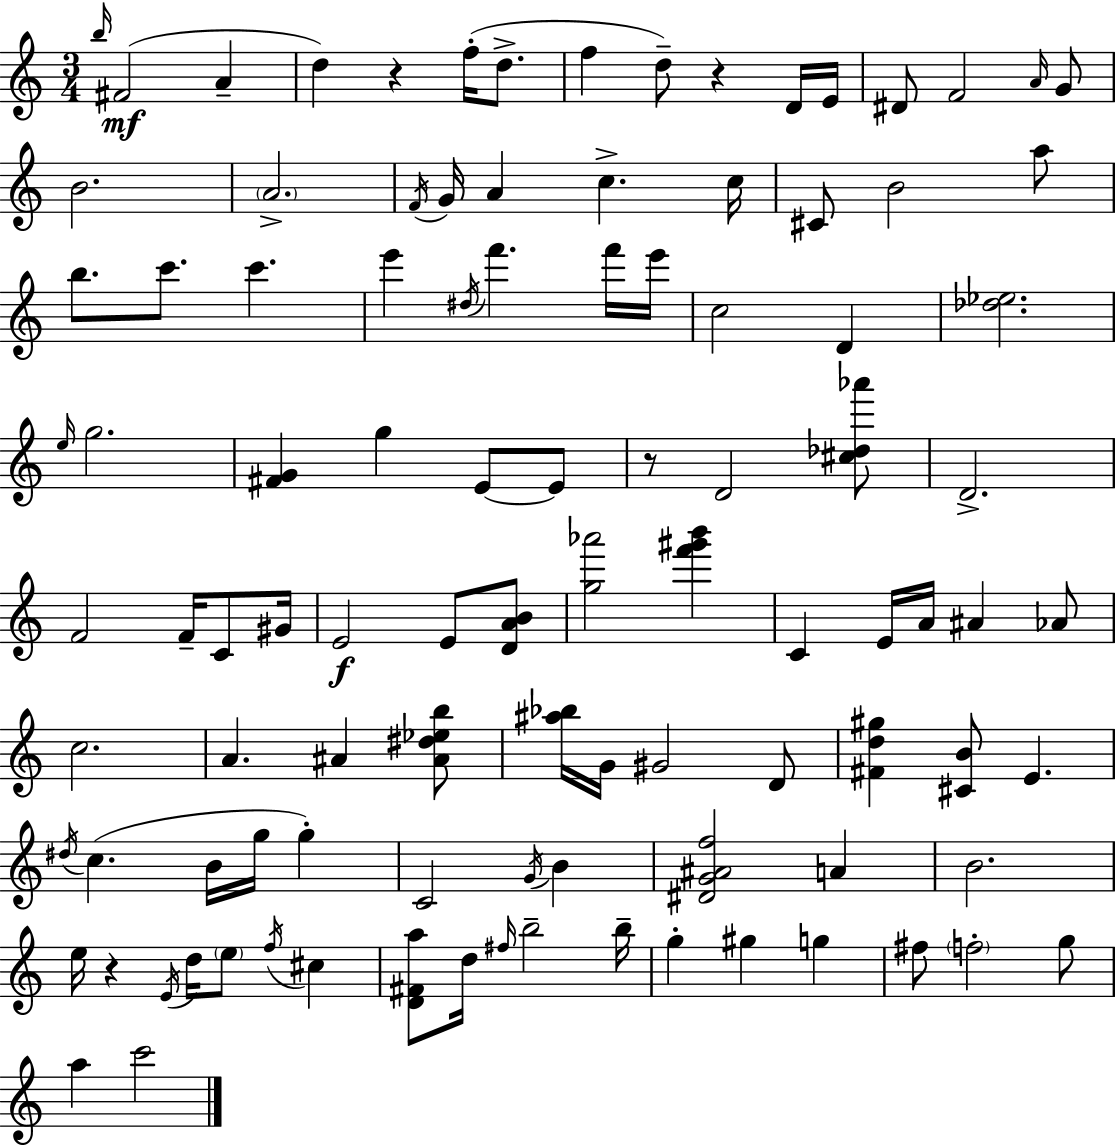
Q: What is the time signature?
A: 3/4